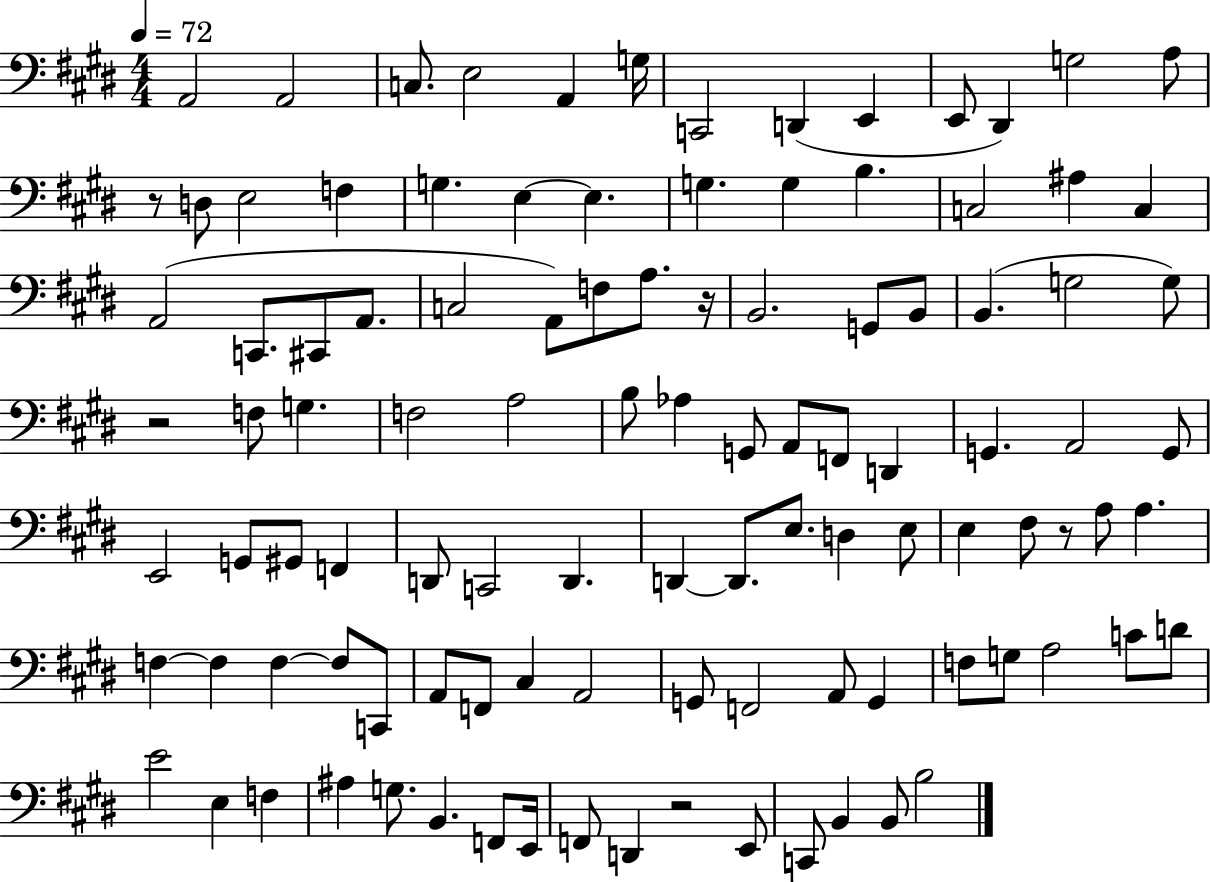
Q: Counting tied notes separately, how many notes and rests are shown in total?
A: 106